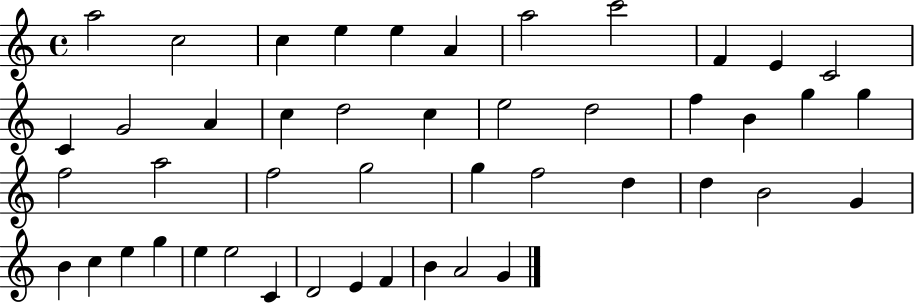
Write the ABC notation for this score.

X:1
T:
M:C
L:1/8
K:C
a4 c4 | c2 e2 e2 A2 | a4 c'4 | F2 E2 C4 |
C2 G4 A2 | c2 d4 c2 | e4 d4 | f2 B2 g2 g2 |
f4 a4 | f4 g4 | g2 f4 d2 | d2 B4 G2 |
B2 c2 e2 g2 | e2 e4 C2 | D4 E2 F2 | B2 A4 G2 |]